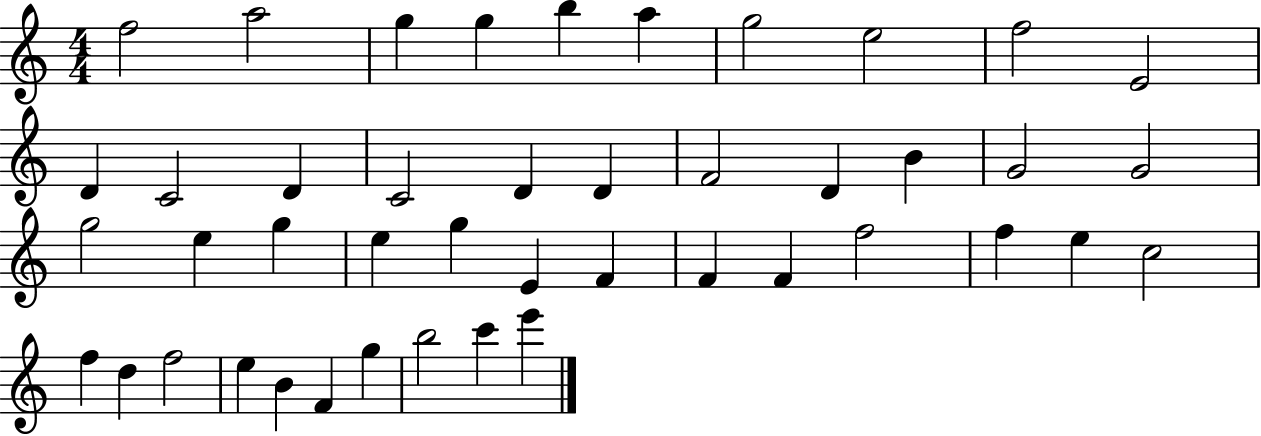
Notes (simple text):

F5/h A5/h G5/q G5/q B5/q A5/q G5/h E5/h F5/h E4/h D4/q C4/h D4/q C4/h D4/q D4/q F4/h D4/q B4/q G4/h G4/h G5/h E5/q G5/q E5/q G5/q E4/q F4/q F4/q F4/q F5/h F5/q E5/q C5/h F5/q D5/q F5/h E5/q B4/q F4/q G5/q B5/h C6/q E6/q